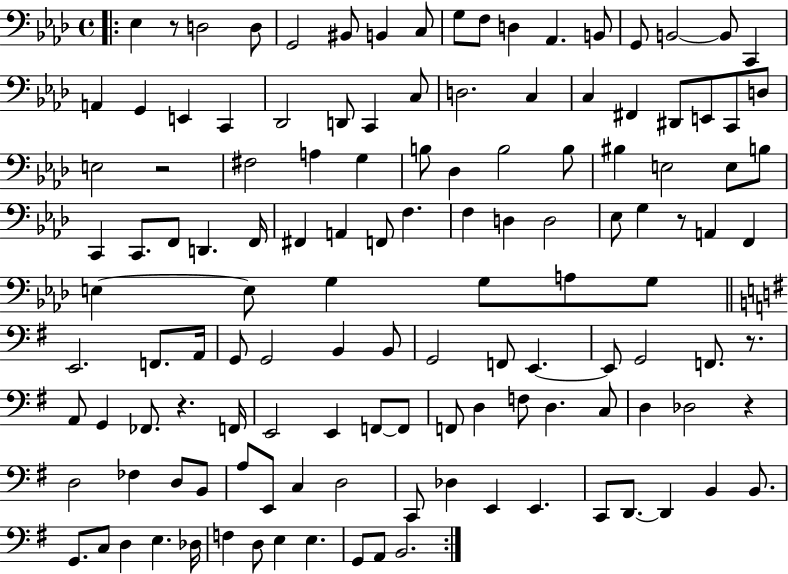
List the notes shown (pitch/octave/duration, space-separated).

Eb3/q R/e D3/h D3/e G2/h B#2/e B2/q C3/e G3/e F3/e D3/q Ab2/q. B2/e G2/e B2/h B2/e C2/q A2/q G2/q E2/q C2/q Db2/h D2/e C2/q C3/e D3/h. C3/q C3/q F#2/q D#2/e E2/e C2/e D3/e E3/h R/h F#3/h A3/q G3/q B3/e Db3/q B3/h B3/e B#3/q E3/h E3/e B3/e C2/q C2/e. F2/e D2/q. F2/s F#2/q A2/q F2/e F3/q. F3/q D3/q D3/h Eb3/e G3/q R/e A2/q F2/q E3/q E3/e G3/q G3/e A3/e G3/e E2/h. F2/e. A2/s G2/e G2/h B2/q B2/e G2/h F2/e E2/q. E2/e G2/h F2/e. R/e. A2/e G2/q Fb2/e. R/q. F2/s E2/h E2/q F2/e F2/e F2/e D3/q F3/e D3/q. C3/e D3/q Db3/h R/q D3/h Fb3/q D3/e B2/e A3/e E2/e C3/q D3/h C2/e Db3/q E2/q E2/q. C2/e D2/e. D2/q B2/q B2/e. G2/e. C3/e D3/q E3/q. Db3/s F3/q D3/e E3/q E3/q. G2/e A2/e B2/h.